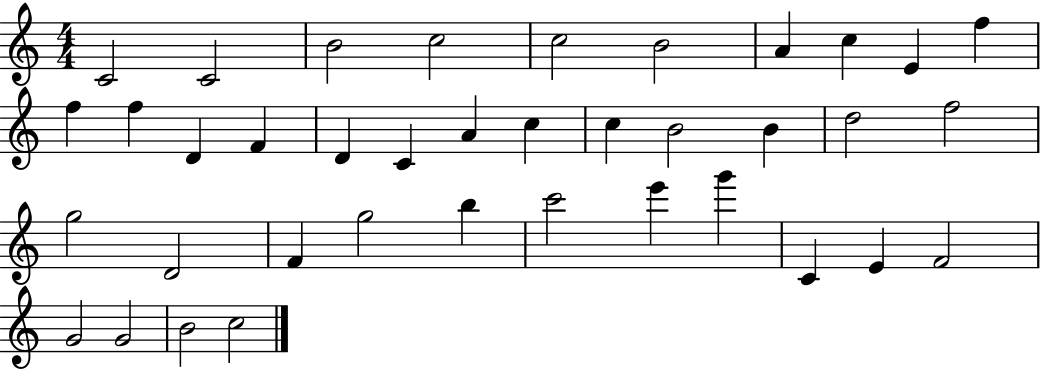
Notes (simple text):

C4/h C4/h B4/h C5/h C5/h B4/h A4/q C5/q E4/q F5/q F5/q F5/q D4/q F4/q D4/q C4/q A4/q C5/q C5/q B4/h B4/q D5/h F5/h G5/h D4/h F4/q G5/h B5/q C6/h E6/q G6/q C4/q E4/q F4/h G4/h G4/h B4/h C5/h